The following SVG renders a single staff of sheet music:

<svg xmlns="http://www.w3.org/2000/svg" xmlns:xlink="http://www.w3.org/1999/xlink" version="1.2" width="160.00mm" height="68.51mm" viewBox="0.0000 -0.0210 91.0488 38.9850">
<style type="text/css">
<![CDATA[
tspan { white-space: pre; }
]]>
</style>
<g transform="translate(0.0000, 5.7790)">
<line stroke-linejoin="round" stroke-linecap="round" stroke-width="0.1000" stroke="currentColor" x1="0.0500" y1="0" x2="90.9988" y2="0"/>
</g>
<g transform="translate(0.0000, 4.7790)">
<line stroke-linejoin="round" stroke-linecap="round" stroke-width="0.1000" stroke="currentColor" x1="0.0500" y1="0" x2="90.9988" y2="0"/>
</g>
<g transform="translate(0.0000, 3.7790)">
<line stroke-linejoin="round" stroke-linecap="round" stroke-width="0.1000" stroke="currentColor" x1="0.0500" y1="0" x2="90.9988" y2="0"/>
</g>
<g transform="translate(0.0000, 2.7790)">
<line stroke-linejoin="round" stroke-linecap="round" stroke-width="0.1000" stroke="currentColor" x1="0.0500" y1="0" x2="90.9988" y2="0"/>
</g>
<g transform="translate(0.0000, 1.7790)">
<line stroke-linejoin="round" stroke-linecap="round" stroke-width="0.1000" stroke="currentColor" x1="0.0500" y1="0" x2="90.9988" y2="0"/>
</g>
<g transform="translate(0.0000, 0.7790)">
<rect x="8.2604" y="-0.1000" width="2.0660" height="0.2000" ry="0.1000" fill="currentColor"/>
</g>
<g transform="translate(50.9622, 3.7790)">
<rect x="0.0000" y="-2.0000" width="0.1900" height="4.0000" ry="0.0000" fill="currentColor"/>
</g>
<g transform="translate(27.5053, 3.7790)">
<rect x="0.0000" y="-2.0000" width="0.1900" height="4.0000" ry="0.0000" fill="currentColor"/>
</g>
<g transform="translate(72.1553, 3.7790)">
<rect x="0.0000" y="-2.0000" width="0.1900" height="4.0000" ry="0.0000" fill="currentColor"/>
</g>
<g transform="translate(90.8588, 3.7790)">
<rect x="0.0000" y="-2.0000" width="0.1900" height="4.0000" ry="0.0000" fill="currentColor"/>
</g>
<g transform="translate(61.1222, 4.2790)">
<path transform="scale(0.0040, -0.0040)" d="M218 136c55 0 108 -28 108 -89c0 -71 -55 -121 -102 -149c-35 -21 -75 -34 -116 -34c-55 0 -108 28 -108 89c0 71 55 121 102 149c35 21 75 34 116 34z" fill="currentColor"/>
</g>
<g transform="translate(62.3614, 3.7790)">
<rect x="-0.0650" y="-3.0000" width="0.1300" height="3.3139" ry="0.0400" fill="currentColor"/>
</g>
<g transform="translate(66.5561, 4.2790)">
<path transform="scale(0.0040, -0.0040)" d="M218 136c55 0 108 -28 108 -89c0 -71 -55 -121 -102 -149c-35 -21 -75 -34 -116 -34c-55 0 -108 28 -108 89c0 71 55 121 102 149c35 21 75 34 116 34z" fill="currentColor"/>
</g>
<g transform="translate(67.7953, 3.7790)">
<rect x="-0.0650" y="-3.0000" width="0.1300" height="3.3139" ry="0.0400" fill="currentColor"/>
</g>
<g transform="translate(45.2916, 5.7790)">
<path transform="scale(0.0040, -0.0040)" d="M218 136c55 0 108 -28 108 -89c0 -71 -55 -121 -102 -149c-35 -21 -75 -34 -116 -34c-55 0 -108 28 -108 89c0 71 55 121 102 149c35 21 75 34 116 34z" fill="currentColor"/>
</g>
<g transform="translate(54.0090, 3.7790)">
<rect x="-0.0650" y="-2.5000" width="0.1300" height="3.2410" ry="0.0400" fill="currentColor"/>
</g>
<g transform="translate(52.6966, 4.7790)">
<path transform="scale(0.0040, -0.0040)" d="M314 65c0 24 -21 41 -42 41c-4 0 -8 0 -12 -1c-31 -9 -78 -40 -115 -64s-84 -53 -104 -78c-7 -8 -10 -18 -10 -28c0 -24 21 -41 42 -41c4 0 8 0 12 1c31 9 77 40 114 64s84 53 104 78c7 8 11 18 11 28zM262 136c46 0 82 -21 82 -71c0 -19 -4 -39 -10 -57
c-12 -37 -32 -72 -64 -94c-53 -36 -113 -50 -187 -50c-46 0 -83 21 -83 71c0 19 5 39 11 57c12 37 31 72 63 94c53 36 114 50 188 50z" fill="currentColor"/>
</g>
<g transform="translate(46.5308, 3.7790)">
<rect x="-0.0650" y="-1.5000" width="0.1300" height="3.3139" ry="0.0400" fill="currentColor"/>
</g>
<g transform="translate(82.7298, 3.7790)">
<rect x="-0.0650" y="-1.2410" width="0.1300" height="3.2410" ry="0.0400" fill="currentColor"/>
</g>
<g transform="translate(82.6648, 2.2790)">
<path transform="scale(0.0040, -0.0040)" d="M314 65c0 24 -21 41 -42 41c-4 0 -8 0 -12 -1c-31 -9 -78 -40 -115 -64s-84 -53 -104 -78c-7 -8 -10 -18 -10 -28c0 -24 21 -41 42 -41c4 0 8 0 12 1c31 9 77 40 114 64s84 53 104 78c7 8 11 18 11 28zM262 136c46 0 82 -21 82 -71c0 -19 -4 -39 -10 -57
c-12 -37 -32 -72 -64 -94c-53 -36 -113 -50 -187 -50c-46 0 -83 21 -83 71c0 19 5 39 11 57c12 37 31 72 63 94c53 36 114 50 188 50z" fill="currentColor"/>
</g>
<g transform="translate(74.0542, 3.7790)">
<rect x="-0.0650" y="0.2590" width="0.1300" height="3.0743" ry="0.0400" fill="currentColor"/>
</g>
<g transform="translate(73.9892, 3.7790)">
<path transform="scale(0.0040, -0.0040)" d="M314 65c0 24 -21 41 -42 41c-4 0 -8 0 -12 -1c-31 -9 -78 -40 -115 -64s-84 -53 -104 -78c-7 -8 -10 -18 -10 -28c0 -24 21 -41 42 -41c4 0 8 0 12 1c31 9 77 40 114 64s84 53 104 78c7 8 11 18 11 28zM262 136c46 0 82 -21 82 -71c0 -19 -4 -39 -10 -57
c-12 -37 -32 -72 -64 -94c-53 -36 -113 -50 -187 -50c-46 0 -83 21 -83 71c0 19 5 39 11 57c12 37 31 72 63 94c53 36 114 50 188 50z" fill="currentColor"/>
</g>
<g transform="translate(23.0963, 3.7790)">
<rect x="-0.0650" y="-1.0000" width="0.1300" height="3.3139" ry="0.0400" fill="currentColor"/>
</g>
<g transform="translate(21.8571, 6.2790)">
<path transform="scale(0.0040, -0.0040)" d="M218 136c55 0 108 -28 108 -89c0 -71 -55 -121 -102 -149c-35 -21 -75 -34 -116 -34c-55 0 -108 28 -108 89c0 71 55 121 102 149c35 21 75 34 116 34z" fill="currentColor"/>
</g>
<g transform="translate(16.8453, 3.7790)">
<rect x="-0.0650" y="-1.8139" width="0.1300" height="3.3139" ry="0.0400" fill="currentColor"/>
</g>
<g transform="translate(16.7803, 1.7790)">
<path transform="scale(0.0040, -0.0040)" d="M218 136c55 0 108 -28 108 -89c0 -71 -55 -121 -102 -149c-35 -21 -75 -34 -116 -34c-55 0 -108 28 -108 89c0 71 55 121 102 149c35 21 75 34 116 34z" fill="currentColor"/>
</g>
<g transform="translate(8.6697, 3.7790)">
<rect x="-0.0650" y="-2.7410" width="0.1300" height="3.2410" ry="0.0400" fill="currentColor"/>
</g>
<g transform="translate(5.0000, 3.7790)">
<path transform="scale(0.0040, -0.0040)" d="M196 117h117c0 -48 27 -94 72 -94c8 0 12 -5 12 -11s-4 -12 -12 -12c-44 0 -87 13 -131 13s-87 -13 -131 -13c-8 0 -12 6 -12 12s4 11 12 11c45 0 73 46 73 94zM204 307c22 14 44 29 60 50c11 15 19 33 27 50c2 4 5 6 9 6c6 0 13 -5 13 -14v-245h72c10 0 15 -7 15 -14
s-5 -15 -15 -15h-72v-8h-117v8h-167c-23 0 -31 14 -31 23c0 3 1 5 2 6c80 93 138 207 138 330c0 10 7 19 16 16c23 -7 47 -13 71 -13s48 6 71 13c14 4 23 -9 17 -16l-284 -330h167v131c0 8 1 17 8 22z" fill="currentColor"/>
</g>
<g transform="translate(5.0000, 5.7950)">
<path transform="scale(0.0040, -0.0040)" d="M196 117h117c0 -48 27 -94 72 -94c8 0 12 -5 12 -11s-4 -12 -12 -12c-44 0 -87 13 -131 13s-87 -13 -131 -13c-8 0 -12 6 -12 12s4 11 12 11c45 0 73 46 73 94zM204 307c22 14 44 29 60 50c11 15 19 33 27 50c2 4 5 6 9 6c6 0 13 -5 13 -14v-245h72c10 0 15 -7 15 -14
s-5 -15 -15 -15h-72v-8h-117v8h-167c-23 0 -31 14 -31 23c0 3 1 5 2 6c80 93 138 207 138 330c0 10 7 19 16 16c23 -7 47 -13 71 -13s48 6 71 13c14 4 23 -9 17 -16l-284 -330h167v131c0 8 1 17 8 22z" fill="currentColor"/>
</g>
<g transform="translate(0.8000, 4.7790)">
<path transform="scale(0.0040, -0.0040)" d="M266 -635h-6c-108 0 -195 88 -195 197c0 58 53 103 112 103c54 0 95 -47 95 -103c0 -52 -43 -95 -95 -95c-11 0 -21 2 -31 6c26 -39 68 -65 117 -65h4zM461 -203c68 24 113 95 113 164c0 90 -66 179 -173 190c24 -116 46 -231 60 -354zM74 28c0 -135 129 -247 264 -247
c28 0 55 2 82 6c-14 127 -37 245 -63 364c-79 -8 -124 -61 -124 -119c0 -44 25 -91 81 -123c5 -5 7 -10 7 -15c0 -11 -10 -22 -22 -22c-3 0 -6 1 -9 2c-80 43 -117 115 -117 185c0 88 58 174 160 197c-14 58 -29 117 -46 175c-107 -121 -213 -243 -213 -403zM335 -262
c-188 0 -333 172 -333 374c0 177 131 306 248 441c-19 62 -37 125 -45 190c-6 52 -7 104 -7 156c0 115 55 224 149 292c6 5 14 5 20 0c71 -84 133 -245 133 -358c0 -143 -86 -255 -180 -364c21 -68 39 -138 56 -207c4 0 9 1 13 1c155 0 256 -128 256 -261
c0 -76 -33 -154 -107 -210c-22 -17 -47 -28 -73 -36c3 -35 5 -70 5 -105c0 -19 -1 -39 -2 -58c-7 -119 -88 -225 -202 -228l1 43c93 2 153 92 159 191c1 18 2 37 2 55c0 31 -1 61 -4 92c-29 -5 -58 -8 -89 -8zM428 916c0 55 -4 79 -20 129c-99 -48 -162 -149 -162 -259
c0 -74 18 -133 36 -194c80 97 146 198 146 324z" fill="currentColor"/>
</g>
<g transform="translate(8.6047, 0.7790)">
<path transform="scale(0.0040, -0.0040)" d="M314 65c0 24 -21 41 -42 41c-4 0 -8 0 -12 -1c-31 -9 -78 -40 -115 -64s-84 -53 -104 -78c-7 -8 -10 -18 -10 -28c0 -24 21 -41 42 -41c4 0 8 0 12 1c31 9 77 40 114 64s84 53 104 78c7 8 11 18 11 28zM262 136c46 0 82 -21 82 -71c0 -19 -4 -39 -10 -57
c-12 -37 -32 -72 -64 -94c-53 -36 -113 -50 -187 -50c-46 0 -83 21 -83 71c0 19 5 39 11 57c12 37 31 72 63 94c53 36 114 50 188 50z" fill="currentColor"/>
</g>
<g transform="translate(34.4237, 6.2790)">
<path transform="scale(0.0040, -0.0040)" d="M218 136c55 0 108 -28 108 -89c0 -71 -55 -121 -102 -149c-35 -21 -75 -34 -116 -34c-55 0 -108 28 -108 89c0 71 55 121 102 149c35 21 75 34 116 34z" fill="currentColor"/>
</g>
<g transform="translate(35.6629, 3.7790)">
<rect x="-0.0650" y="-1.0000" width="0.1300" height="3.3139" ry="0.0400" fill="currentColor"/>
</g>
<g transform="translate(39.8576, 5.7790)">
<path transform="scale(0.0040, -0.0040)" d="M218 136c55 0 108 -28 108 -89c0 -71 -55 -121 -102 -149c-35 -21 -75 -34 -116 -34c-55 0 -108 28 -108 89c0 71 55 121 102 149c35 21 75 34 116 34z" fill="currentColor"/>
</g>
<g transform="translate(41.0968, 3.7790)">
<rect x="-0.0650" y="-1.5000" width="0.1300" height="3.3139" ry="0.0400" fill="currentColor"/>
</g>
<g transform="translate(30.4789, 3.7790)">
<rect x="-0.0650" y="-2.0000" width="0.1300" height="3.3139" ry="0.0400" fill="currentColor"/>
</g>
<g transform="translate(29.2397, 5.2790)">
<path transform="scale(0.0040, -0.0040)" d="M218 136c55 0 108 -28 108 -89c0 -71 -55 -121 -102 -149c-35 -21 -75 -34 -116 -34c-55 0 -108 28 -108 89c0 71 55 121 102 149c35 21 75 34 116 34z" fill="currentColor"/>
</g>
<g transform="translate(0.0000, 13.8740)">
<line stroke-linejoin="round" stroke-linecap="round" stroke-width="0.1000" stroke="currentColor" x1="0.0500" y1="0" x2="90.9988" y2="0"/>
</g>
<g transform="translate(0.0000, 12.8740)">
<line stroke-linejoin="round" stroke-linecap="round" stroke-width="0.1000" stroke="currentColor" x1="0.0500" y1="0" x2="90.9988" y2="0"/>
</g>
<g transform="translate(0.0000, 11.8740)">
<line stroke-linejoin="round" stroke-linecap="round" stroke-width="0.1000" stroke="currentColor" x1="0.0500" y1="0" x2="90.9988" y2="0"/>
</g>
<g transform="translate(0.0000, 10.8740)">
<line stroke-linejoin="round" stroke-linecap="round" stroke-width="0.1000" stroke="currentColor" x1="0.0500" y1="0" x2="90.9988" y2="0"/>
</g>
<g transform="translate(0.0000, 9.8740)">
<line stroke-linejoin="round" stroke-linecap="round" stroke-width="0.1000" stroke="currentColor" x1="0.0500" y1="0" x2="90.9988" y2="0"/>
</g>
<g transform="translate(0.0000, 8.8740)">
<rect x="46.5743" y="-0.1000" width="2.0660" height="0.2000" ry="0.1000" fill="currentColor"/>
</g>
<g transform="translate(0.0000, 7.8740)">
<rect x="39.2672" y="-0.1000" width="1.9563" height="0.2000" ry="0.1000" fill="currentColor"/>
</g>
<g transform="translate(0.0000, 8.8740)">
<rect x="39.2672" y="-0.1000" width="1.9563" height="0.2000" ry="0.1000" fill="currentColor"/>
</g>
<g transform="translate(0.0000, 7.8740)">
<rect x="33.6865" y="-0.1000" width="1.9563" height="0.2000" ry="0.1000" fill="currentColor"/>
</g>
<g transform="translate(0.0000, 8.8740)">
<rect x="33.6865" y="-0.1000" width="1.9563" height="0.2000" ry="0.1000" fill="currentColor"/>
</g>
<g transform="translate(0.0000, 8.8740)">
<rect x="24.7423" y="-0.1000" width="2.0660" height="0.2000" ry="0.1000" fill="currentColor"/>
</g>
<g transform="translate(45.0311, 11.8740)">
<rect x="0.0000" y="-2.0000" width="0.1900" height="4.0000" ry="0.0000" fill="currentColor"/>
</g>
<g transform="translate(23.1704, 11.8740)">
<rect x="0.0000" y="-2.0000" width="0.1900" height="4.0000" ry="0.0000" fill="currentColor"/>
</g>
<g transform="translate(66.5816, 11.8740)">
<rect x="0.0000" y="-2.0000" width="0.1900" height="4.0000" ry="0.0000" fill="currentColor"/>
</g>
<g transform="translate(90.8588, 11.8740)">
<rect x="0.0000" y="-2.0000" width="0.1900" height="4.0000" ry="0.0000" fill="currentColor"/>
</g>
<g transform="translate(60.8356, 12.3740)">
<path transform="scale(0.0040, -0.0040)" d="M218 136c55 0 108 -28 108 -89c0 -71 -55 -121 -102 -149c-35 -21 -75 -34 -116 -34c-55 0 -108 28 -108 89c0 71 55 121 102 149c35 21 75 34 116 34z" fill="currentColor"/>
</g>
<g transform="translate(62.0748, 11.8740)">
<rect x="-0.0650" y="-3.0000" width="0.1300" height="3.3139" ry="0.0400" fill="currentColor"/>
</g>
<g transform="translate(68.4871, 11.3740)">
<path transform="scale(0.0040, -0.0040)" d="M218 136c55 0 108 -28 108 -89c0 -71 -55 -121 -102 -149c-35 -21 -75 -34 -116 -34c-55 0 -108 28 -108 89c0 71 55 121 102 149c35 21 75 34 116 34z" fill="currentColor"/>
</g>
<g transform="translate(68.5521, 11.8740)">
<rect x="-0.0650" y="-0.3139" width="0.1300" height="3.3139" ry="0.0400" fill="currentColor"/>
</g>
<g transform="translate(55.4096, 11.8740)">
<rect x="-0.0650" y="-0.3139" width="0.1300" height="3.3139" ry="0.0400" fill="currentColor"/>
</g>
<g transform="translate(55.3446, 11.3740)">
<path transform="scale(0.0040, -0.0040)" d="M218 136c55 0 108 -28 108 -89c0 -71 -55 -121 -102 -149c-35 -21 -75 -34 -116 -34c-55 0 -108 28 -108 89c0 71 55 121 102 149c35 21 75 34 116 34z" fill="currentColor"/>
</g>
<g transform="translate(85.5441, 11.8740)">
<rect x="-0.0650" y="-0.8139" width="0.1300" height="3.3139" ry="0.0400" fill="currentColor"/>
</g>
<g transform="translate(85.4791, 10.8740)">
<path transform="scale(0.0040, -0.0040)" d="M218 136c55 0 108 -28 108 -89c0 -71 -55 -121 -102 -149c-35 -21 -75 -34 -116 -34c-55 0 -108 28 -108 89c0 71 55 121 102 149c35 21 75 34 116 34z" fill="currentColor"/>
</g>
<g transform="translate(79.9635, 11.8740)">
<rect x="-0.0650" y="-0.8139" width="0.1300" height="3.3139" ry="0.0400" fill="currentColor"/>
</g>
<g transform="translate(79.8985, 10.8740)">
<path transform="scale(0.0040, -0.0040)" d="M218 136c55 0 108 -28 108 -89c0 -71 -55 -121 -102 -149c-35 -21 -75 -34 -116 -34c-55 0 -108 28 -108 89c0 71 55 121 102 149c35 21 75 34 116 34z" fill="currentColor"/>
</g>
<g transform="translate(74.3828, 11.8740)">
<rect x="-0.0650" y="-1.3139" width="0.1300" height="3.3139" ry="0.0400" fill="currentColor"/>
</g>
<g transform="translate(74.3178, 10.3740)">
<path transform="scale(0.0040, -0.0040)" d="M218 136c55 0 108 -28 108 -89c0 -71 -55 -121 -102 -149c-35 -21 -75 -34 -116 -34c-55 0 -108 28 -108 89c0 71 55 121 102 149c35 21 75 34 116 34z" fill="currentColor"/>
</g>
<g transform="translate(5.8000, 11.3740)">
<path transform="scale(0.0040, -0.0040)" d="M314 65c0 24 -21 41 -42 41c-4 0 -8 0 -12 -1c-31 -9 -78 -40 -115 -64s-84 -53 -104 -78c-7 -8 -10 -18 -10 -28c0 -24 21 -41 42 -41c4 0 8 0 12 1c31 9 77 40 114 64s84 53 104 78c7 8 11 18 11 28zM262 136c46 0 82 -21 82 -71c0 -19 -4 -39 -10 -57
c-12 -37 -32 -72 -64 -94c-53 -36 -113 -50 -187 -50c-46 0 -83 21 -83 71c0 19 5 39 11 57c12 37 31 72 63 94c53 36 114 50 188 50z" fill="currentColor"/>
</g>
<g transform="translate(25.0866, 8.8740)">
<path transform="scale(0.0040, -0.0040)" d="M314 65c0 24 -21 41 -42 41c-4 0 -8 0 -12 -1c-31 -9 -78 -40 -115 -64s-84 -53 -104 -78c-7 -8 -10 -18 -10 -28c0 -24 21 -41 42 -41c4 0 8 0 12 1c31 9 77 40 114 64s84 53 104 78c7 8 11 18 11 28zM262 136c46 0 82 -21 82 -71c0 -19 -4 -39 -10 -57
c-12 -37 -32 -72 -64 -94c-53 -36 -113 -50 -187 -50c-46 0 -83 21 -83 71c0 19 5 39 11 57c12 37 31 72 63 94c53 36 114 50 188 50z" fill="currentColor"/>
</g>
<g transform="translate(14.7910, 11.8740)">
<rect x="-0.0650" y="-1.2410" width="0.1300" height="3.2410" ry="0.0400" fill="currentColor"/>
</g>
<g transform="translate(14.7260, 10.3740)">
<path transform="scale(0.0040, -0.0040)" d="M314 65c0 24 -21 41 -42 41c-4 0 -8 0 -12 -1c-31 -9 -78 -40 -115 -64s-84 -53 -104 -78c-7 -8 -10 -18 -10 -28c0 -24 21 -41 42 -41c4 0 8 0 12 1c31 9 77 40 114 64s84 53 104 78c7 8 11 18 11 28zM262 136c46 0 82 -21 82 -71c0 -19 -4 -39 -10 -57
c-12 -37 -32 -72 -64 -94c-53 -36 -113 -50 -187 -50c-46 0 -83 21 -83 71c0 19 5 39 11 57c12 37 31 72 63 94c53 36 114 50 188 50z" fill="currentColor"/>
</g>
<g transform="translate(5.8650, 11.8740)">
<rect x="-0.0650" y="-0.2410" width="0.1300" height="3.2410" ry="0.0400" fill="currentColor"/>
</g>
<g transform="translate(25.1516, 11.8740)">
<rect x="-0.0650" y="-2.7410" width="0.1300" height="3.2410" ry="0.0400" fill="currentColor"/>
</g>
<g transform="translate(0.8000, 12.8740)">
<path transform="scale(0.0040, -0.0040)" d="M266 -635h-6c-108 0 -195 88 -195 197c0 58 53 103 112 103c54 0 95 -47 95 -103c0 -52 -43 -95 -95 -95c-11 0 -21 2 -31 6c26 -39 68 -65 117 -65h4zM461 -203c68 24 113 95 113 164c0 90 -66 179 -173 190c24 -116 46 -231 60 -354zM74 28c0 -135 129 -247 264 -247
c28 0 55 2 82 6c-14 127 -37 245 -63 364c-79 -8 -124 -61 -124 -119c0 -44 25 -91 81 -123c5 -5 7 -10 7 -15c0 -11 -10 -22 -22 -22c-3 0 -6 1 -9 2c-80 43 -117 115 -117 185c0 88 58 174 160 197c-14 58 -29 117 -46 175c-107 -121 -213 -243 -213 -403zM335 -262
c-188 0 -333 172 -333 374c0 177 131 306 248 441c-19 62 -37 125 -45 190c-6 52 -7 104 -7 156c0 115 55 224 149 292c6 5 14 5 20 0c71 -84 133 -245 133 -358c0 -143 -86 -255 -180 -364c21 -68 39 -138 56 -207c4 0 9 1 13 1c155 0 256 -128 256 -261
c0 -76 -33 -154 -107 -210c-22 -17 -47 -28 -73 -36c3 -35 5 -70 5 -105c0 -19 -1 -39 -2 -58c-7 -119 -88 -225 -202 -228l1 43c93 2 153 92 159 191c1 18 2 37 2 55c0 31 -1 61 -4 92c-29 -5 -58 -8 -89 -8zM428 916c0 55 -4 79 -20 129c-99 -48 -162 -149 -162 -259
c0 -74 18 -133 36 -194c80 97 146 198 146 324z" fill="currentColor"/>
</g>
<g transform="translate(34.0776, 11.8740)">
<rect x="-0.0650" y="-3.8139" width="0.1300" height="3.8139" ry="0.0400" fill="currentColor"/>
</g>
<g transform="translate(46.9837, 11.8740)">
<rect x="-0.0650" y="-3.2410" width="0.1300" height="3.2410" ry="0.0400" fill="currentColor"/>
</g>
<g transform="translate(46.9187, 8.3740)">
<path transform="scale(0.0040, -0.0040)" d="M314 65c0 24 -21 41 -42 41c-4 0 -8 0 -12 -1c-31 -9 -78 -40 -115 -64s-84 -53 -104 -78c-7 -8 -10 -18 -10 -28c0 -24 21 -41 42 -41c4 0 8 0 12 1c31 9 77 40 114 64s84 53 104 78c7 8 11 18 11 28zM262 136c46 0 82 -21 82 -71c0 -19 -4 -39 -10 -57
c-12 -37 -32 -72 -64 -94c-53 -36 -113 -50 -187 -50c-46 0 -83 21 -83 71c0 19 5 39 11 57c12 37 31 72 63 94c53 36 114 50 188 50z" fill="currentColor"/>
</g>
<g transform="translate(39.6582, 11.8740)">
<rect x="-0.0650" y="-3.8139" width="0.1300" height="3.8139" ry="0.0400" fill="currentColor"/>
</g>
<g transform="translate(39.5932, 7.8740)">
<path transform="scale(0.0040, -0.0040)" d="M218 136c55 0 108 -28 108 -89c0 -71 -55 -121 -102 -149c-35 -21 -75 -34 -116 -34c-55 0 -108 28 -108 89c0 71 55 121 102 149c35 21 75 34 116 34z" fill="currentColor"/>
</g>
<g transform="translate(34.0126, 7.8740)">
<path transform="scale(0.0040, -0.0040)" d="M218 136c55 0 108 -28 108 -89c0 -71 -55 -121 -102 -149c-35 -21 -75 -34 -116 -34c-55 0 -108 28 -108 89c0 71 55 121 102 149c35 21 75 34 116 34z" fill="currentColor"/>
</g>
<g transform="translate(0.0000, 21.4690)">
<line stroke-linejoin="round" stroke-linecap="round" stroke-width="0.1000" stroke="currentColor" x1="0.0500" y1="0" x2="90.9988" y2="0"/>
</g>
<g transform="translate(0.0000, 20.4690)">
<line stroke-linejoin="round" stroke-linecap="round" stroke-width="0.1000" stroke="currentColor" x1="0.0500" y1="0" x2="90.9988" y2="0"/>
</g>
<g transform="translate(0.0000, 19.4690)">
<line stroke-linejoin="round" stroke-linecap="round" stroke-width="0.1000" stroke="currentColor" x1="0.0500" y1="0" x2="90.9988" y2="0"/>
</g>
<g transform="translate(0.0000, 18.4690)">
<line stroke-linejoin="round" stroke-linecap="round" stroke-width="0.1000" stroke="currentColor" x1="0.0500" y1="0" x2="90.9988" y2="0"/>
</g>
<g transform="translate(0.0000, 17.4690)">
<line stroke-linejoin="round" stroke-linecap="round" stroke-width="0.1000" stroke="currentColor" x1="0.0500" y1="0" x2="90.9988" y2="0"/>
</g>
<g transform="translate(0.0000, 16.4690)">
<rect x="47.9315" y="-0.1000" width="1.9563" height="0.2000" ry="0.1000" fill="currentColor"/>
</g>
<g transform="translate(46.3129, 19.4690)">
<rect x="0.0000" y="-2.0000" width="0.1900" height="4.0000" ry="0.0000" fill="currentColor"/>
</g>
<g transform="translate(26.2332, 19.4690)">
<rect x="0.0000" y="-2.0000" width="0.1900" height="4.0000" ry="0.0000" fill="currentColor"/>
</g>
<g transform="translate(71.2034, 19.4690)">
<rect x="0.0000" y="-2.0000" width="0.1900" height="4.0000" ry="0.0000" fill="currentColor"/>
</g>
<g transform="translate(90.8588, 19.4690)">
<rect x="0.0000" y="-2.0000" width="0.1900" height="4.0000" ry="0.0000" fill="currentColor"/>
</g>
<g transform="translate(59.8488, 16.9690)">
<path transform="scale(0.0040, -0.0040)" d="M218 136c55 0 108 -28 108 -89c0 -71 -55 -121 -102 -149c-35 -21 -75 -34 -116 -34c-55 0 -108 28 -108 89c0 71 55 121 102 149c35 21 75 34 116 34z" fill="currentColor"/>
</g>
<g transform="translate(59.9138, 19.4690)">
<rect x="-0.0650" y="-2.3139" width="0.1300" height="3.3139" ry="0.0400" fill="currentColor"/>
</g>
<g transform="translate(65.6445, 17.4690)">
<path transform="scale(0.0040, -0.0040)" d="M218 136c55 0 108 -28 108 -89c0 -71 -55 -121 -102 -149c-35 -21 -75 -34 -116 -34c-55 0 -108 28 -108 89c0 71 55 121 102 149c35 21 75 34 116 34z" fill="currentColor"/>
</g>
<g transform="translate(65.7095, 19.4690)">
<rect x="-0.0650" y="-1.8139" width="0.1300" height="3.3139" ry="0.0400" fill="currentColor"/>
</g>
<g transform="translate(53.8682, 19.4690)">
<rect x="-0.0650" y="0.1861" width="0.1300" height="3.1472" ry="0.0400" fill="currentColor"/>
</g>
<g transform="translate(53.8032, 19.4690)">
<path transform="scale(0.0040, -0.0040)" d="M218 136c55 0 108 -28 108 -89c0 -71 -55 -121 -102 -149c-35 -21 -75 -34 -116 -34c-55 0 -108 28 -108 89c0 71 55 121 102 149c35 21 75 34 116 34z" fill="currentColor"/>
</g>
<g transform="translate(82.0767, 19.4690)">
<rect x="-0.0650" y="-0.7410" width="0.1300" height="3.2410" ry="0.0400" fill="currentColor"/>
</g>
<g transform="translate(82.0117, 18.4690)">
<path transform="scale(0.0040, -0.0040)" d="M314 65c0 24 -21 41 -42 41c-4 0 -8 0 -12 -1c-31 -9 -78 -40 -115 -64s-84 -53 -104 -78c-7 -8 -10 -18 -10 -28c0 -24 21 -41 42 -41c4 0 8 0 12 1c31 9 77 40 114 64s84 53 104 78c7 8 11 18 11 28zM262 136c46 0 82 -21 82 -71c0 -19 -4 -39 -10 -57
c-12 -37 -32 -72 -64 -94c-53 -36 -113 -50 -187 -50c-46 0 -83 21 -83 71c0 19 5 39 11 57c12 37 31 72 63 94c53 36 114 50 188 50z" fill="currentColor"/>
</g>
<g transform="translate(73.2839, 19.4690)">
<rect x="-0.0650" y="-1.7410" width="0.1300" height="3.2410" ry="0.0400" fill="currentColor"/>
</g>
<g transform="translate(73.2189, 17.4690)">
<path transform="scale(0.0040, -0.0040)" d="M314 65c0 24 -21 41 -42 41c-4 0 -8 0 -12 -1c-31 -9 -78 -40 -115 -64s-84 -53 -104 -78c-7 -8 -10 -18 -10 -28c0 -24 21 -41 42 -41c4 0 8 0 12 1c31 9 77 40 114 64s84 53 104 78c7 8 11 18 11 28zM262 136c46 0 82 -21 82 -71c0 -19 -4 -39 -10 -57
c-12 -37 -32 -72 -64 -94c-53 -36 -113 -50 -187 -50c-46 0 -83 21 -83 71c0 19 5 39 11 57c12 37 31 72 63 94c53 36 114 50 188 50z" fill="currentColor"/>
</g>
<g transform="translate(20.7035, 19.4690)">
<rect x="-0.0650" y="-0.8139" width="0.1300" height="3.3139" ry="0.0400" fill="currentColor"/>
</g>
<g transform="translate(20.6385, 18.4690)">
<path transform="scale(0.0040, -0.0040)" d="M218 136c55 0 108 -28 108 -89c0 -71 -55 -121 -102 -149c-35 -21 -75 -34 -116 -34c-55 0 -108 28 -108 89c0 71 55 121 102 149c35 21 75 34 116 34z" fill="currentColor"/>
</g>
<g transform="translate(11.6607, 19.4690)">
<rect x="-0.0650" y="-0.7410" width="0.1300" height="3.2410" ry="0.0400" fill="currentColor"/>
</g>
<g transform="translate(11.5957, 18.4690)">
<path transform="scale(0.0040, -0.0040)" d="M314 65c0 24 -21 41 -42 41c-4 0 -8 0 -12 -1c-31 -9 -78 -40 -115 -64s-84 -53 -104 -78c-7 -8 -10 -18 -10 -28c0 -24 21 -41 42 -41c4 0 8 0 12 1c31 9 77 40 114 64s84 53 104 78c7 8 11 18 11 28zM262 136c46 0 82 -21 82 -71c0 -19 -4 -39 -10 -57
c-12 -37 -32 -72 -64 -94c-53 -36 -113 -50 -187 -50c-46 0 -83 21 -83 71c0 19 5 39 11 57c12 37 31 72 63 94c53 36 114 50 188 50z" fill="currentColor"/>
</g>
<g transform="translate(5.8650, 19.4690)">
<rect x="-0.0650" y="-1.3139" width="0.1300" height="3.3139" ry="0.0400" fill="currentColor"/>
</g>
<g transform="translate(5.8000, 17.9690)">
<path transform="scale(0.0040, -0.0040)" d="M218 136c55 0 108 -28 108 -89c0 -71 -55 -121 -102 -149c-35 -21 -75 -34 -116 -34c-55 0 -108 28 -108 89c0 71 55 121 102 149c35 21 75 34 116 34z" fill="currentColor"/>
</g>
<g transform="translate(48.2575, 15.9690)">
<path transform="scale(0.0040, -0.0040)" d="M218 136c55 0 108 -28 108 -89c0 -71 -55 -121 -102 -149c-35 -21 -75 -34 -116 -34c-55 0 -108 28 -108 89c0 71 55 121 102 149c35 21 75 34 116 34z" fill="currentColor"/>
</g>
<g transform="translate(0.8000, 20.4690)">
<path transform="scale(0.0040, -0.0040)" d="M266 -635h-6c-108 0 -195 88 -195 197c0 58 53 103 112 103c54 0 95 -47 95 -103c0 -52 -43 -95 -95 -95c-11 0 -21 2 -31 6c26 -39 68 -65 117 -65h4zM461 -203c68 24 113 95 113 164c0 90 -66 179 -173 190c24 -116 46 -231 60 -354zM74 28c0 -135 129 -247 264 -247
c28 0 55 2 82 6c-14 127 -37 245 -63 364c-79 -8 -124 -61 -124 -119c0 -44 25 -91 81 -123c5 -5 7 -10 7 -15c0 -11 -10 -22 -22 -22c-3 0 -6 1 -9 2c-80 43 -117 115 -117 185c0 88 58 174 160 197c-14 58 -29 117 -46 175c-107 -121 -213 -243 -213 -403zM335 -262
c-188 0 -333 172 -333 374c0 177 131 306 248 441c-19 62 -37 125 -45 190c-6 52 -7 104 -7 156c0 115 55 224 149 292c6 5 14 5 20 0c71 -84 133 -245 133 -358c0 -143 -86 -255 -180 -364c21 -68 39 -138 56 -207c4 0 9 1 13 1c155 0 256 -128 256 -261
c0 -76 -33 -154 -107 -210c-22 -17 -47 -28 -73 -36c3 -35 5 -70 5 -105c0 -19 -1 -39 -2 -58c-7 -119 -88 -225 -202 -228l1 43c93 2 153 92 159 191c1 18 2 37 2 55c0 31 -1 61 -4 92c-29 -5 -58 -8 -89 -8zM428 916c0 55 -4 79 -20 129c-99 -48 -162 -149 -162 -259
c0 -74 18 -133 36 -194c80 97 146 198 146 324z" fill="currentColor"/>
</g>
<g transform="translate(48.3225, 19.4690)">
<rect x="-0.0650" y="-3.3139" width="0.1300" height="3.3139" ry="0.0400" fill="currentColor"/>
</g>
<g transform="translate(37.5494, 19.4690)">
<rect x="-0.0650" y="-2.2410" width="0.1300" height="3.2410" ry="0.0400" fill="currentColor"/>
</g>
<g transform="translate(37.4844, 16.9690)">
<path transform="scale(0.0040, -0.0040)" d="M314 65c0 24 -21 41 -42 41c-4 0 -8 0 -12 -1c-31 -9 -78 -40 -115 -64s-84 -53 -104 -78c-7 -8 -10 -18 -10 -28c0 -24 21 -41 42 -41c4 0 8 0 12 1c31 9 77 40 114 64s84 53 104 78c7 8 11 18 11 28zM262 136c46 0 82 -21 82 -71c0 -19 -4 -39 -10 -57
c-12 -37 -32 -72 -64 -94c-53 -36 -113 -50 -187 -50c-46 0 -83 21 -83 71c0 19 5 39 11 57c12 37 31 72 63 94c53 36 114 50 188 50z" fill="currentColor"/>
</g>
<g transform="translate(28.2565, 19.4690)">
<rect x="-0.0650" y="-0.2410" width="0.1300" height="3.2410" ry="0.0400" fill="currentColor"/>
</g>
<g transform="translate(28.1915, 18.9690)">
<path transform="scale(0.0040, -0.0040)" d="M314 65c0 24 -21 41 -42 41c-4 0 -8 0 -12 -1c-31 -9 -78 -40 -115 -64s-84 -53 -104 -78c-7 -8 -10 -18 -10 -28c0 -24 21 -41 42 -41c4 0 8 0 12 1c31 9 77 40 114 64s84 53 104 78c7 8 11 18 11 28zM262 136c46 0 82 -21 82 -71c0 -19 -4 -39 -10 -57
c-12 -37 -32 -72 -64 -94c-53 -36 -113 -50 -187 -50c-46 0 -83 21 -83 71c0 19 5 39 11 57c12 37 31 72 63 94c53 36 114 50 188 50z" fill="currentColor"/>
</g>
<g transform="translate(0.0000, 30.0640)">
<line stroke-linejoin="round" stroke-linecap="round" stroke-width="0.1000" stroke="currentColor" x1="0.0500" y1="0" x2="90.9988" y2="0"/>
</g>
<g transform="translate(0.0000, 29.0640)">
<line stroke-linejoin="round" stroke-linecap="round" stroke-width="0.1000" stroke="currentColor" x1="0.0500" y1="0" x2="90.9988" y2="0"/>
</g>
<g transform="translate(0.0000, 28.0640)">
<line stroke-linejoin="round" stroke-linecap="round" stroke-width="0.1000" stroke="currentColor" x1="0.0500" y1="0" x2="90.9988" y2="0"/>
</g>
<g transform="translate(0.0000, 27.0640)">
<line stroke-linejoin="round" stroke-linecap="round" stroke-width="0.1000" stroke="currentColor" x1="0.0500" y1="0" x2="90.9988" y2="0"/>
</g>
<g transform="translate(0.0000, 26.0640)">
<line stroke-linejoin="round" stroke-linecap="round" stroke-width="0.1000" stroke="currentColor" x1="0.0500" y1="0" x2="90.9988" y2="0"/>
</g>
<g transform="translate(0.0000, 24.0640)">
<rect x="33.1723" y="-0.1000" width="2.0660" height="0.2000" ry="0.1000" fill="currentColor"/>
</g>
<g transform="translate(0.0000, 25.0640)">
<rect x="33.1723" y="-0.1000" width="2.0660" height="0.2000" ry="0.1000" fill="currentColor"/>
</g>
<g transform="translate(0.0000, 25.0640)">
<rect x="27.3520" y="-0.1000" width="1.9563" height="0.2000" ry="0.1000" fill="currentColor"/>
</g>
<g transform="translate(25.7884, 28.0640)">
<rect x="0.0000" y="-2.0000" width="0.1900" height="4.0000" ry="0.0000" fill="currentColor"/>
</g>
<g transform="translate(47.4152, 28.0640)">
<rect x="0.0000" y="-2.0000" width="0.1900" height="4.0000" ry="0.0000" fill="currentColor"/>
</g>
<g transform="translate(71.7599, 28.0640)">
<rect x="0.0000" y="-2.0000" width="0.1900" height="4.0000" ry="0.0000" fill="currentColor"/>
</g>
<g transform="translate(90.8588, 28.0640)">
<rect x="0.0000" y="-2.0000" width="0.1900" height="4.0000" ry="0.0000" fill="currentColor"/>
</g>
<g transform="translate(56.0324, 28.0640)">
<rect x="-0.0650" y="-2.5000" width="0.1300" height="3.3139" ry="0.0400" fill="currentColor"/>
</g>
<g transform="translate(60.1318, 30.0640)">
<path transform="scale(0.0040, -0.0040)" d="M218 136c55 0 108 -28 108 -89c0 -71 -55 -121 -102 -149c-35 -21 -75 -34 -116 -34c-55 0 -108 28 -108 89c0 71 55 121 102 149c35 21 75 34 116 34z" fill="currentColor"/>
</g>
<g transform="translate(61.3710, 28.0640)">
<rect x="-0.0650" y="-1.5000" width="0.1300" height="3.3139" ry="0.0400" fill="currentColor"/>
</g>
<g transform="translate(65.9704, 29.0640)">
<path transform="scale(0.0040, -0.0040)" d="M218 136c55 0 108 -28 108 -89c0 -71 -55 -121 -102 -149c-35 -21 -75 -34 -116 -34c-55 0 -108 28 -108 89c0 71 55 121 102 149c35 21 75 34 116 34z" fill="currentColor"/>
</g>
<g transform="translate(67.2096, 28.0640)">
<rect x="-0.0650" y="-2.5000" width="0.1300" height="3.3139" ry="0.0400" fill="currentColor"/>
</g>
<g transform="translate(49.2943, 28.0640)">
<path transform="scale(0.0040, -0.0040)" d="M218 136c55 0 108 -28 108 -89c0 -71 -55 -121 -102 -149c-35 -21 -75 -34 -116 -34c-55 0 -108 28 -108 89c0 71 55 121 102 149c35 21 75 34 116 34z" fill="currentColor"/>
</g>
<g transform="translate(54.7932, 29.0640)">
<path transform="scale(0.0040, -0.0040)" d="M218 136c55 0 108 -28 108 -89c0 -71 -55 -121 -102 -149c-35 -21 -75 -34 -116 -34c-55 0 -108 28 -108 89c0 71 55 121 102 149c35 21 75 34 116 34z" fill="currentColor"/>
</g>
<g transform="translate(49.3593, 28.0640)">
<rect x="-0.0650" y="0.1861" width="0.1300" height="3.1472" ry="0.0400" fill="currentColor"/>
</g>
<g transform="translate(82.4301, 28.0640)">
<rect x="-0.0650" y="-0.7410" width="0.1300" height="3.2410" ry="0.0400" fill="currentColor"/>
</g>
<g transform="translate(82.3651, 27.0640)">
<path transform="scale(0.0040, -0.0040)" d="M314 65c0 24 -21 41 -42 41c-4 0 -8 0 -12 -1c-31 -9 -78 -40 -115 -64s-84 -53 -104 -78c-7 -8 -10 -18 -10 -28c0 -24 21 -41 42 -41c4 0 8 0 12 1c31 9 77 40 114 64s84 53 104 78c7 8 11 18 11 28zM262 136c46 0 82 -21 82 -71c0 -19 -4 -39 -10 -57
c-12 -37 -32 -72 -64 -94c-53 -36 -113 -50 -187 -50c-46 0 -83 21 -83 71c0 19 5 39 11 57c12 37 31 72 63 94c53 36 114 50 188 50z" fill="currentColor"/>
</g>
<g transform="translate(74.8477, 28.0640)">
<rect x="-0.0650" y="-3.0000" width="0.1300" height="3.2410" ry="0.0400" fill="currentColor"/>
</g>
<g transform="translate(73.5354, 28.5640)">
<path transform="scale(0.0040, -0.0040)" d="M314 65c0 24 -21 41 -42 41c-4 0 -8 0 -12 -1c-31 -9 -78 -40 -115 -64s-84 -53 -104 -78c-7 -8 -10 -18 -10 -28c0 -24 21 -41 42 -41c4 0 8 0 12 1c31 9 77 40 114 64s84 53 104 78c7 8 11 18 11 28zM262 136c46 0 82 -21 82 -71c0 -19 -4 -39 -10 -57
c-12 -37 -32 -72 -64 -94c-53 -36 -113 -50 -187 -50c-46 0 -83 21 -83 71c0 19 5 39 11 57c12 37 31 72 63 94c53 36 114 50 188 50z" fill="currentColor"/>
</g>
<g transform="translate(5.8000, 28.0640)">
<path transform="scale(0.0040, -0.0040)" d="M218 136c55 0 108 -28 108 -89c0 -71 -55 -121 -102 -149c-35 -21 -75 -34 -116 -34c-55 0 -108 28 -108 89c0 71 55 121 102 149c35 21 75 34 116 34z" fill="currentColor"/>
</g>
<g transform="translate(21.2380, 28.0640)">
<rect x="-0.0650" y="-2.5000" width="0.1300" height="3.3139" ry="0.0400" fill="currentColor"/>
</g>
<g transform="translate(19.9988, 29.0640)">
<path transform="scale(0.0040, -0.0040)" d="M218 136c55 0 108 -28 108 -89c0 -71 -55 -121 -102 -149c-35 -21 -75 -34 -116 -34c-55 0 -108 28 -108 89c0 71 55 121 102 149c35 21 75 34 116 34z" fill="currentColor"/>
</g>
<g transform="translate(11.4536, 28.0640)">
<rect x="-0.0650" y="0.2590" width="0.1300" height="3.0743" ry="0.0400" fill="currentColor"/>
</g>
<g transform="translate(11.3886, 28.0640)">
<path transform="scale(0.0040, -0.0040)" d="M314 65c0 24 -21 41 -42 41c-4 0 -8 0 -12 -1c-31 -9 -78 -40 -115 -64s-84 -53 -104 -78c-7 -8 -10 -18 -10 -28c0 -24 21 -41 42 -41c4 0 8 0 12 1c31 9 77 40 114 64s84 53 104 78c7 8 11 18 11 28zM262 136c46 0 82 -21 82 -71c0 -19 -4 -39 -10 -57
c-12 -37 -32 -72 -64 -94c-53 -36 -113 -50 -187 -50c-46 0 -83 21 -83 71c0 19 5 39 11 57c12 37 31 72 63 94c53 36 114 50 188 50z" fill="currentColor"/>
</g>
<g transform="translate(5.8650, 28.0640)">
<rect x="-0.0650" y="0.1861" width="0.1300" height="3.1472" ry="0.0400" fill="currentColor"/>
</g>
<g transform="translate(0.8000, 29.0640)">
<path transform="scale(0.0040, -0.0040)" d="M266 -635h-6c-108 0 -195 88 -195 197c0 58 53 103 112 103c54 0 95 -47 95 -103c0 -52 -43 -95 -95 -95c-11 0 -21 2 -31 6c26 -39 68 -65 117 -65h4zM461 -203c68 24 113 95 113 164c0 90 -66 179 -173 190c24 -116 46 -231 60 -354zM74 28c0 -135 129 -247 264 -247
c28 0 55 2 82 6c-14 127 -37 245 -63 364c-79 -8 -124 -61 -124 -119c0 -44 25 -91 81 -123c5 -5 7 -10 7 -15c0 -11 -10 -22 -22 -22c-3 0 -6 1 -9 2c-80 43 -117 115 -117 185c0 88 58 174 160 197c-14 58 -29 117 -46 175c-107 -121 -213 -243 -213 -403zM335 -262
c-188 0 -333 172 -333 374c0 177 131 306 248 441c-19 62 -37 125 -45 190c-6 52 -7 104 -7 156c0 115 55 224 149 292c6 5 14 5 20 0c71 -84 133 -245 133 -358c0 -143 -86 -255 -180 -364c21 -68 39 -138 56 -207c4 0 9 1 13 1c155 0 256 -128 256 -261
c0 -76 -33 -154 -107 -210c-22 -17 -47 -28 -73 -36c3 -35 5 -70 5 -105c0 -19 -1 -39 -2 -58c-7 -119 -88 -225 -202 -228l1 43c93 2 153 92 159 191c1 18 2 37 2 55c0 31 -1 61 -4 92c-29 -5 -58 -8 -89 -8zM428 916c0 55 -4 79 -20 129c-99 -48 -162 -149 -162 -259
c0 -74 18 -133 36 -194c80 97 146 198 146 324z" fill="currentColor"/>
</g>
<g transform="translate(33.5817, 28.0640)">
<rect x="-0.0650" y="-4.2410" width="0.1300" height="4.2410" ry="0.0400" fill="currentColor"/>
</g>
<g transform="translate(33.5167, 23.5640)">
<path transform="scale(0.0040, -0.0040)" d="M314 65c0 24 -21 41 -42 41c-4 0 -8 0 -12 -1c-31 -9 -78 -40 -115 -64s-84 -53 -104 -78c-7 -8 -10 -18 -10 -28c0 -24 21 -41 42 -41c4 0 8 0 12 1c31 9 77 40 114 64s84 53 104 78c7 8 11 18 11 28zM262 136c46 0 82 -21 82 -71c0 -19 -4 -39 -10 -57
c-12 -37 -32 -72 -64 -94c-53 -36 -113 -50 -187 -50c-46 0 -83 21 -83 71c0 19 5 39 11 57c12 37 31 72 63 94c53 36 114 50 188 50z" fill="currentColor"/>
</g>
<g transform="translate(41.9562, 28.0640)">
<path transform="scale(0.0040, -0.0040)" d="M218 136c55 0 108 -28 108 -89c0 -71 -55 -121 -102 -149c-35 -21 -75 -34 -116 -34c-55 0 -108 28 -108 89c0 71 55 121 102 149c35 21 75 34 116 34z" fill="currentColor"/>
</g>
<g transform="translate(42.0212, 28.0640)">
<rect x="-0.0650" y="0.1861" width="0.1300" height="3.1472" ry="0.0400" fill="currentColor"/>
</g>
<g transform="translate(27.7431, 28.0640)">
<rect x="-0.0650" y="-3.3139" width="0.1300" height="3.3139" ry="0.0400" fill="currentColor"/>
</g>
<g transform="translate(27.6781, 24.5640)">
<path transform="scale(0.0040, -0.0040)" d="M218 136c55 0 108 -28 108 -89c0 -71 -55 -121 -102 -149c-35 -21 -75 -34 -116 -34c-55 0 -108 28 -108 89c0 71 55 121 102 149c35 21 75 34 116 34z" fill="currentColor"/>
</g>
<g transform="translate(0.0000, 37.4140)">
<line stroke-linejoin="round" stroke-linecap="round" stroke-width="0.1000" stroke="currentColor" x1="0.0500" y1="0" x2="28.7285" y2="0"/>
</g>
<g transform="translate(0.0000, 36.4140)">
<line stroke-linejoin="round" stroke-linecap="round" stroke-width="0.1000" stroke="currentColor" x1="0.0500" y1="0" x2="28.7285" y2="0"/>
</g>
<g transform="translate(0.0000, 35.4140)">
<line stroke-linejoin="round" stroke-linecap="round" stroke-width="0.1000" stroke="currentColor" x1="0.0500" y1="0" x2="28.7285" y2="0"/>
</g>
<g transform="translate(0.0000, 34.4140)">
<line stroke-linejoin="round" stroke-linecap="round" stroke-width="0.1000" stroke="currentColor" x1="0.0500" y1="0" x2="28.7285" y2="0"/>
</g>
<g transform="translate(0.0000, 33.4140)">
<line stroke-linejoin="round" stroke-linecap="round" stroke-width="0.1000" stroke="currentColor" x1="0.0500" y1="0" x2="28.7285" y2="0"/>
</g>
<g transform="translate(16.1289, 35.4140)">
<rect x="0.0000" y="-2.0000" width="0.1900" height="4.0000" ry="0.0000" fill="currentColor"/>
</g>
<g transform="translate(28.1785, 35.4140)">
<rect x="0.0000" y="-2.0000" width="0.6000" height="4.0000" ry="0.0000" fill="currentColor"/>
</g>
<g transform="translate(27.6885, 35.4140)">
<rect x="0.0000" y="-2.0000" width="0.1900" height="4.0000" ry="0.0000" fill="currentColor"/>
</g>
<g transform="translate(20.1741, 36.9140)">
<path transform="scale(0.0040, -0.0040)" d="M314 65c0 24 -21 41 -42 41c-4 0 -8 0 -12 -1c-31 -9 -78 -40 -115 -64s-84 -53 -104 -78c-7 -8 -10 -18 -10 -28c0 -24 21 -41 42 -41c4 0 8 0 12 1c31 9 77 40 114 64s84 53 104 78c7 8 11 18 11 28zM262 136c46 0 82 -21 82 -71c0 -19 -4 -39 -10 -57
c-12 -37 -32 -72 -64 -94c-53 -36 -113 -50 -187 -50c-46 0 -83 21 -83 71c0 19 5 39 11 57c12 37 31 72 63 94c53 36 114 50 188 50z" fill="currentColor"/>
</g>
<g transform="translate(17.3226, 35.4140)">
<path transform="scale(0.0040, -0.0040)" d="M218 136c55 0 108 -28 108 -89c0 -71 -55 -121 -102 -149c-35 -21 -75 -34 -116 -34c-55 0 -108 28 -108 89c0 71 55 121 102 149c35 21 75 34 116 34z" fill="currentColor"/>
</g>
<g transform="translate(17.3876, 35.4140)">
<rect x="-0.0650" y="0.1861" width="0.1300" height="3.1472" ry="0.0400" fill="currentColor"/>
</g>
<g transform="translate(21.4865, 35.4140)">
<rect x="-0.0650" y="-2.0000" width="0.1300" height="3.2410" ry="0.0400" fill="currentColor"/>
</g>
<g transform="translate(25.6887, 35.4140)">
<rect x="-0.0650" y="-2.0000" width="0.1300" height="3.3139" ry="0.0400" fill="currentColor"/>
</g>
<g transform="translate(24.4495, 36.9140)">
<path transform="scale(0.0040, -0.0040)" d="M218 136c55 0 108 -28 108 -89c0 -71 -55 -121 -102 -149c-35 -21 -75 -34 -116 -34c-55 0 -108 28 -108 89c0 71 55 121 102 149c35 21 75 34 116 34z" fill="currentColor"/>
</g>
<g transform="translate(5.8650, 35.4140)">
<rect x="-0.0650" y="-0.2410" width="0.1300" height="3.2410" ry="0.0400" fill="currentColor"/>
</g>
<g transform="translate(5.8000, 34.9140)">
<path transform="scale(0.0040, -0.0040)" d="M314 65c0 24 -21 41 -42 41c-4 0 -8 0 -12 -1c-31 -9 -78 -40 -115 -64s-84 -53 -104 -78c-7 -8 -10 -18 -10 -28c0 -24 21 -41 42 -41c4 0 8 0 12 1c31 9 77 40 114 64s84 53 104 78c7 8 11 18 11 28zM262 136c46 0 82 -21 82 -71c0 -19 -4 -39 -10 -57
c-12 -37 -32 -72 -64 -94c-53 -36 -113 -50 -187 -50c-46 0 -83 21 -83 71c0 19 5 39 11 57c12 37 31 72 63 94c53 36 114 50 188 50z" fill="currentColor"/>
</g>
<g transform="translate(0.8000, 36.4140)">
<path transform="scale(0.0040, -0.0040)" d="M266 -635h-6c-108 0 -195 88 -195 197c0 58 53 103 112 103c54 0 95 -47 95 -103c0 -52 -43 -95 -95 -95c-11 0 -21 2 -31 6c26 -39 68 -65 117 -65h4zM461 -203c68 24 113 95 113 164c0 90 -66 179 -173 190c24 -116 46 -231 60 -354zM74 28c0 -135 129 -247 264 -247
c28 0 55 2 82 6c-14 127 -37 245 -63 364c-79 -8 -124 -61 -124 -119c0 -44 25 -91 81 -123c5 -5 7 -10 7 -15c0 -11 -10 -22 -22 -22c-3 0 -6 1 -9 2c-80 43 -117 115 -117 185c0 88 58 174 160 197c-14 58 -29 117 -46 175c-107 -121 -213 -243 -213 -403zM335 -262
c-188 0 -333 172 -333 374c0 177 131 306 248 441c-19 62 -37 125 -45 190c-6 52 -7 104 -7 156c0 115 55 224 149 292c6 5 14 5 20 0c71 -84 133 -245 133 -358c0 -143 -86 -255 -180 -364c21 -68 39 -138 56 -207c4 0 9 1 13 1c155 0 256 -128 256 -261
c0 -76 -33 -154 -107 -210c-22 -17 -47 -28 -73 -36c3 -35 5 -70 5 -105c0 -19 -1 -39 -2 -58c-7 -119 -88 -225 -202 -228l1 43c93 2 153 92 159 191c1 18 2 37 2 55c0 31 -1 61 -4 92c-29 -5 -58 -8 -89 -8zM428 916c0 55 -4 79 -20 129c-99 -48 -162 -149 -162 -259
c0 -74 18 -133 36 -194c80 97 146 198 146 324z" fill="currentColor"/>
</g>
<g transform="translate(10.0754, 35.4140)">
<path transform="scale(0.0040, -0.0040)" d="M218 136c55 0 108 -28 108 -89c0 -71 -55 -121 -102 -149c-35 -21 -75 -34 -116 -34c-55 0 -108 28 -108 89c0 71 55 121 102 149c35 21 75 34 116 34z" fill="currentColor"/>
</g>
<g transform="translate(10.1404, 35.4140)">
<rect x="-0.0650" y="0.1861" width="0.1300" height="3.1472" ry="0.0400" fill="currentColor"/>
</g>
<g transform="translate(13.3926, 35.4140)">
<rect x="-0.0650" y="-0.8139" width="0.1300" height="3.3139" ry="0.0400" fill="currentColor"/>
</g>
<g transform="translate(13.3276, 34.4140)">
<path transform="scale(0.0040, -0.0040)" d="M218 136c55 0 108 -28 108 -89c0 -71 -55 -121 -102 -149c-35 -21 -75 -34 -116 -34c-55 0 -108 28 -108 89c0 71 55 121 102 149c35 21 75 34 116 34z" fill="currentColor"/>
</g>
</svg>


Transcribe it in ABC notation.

X:1
T:
M:4/4
L:1/8
K:C
a4 f2 D2 | F2 D2 E2 E2 | G4 A2 A2 | B4 e4 |
c4 e4 | a4 c'2 c'2 | b4 c2 A2 | c2 e2 d2 d2 |
e2 d4 d2 | c4 g4 | b2 B2 g2 f2 | f4 d4 |
B2 B4 G2 | b2 d'4 B2 | B2 G2 E2 G2 | A4 d4 |
c4 B2 d2 | B2 F4 F2 |]